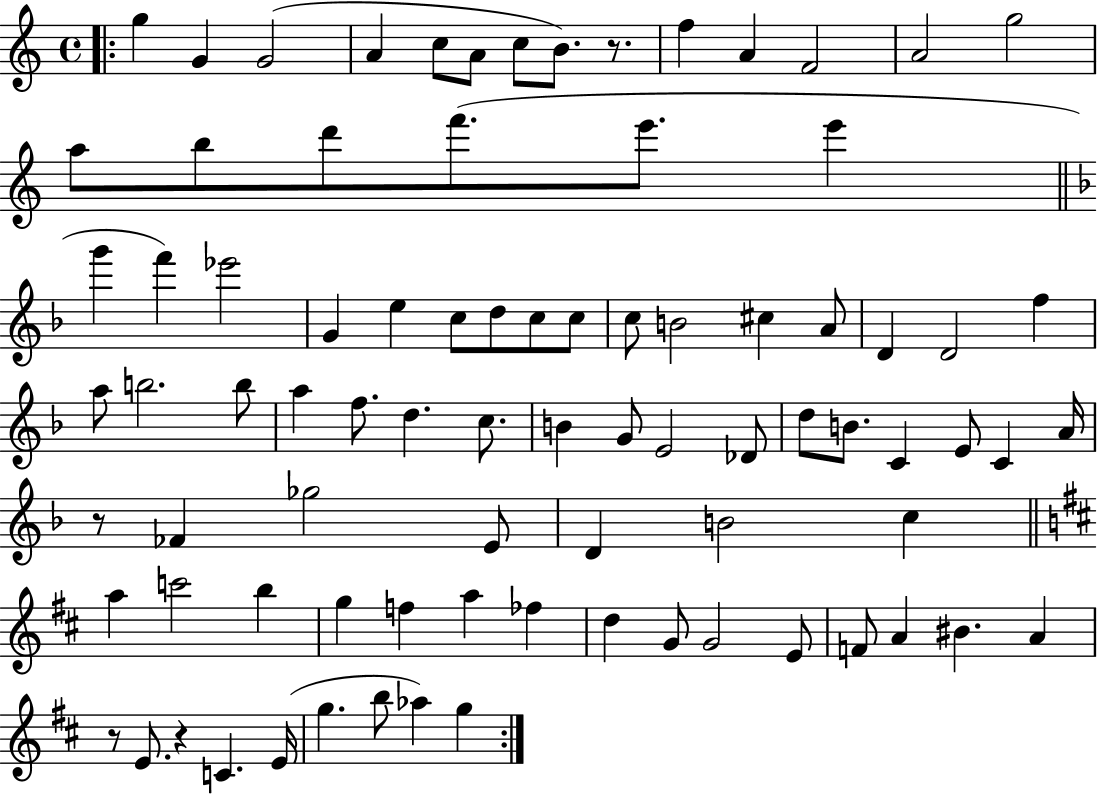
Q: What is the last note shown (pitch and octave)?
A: G5